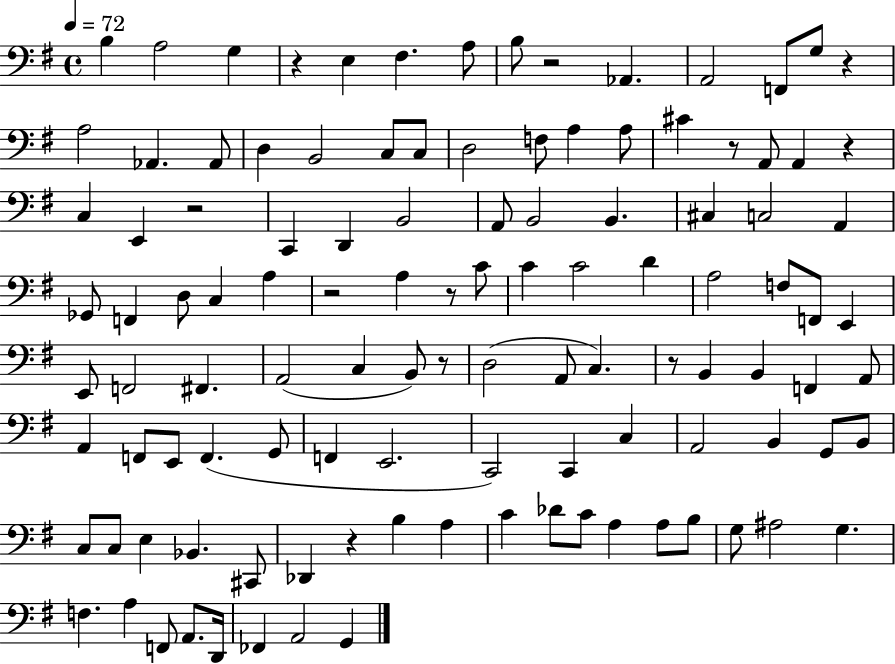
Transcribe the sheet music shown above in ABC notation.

X:1
T:
M:C
L:1/8
Q:1/4=72
K:G clef=bass
B,2 A,4 G,2 | z2 E,2 F,3 A, | B, z4 _A,,3 | A,,4 =F,, G, z2 |
A,4 _A,,3 _A,, | D,2 B,,4 C, C, | D,4 =F, A,2 A, | ^C2 z A,, A,,2 z2 |
C,2 E,,2 z4 | C,,2 D,,2 B,,4 | A,, B,,4 B,,3 | ^C,2 =C,4 A,,2 |
_G,, =F,,2 D, C,2 A,2 | z4 A,2 z C | C2 C4 D2 | A,4 =F, =F,, E,,2 |
E,, =F,,4 ^F,,3 | (A,,4 C,2 B,,) z | (D,4 A,, C,3) | z B,,2 B,,2 =F,,2 A,, |
A,,2 =F,, E,, (=F,,3 G,, | =F,,2 E,,6 | C,,4) C,,2 C,2 | A,,4 B,,2 G,, B,, |
C, C, E,2 _B,,3 ^C,, | _D,,2 z2 B,2 A,2 | C2 _D C A,2 A, B, | G, ^A,4 G,3 |
=F,3 A,2 =F,, A,,3/2 D,,/2 | _F,,2 A,,4 G,,2 |]